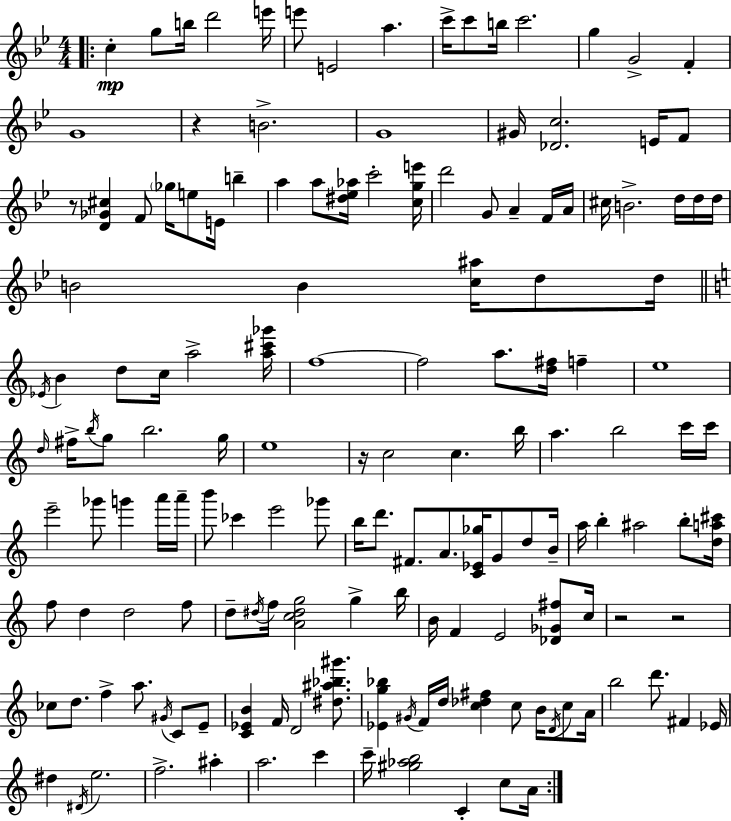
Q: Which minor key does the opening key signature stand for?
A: G minor